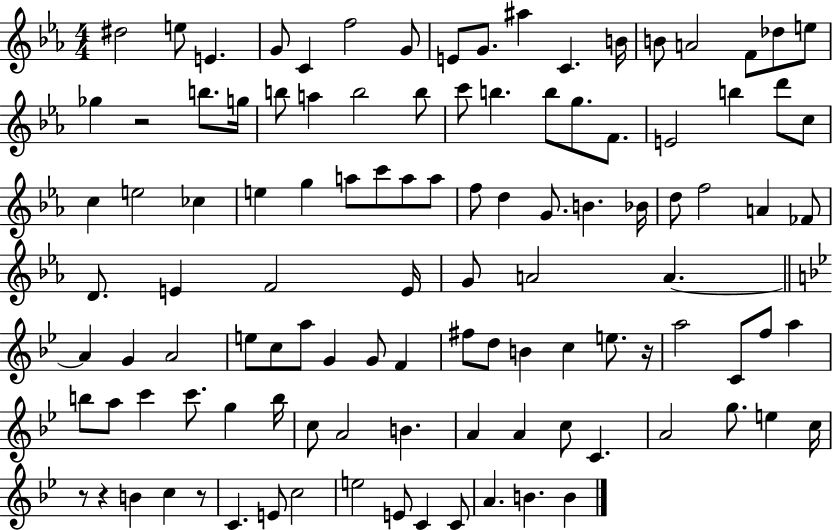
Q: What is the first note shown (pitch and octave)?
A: D#5